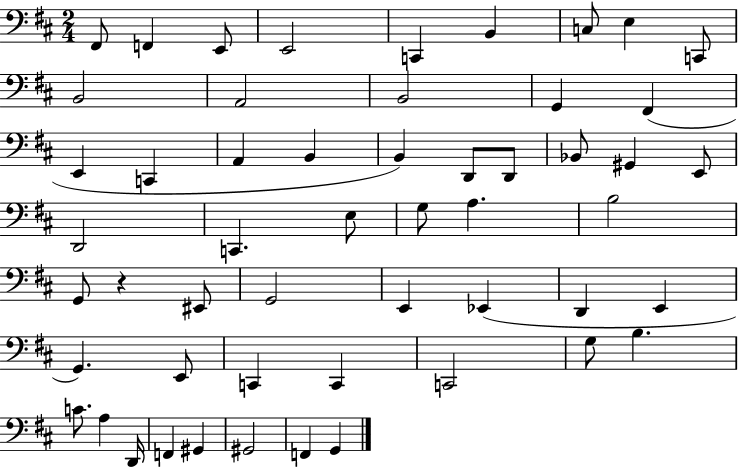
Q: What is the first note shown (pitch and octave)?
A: F#2